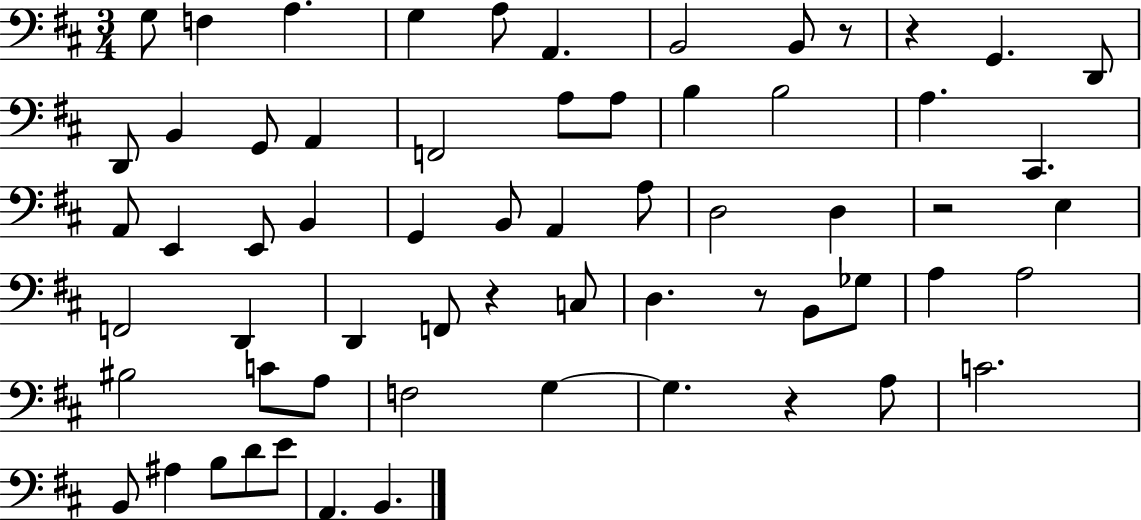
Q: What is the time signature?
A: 3/4